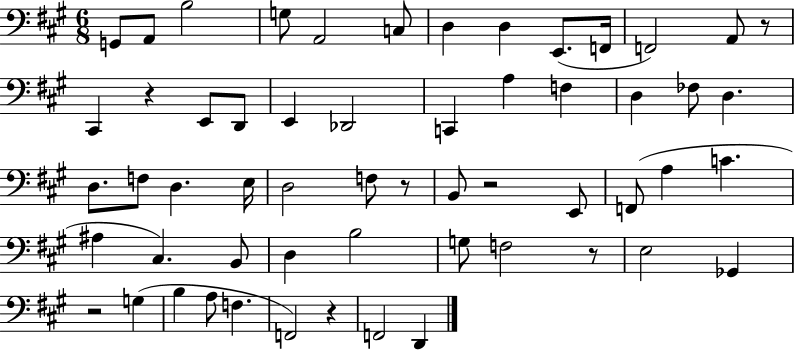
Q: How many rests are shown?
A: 7